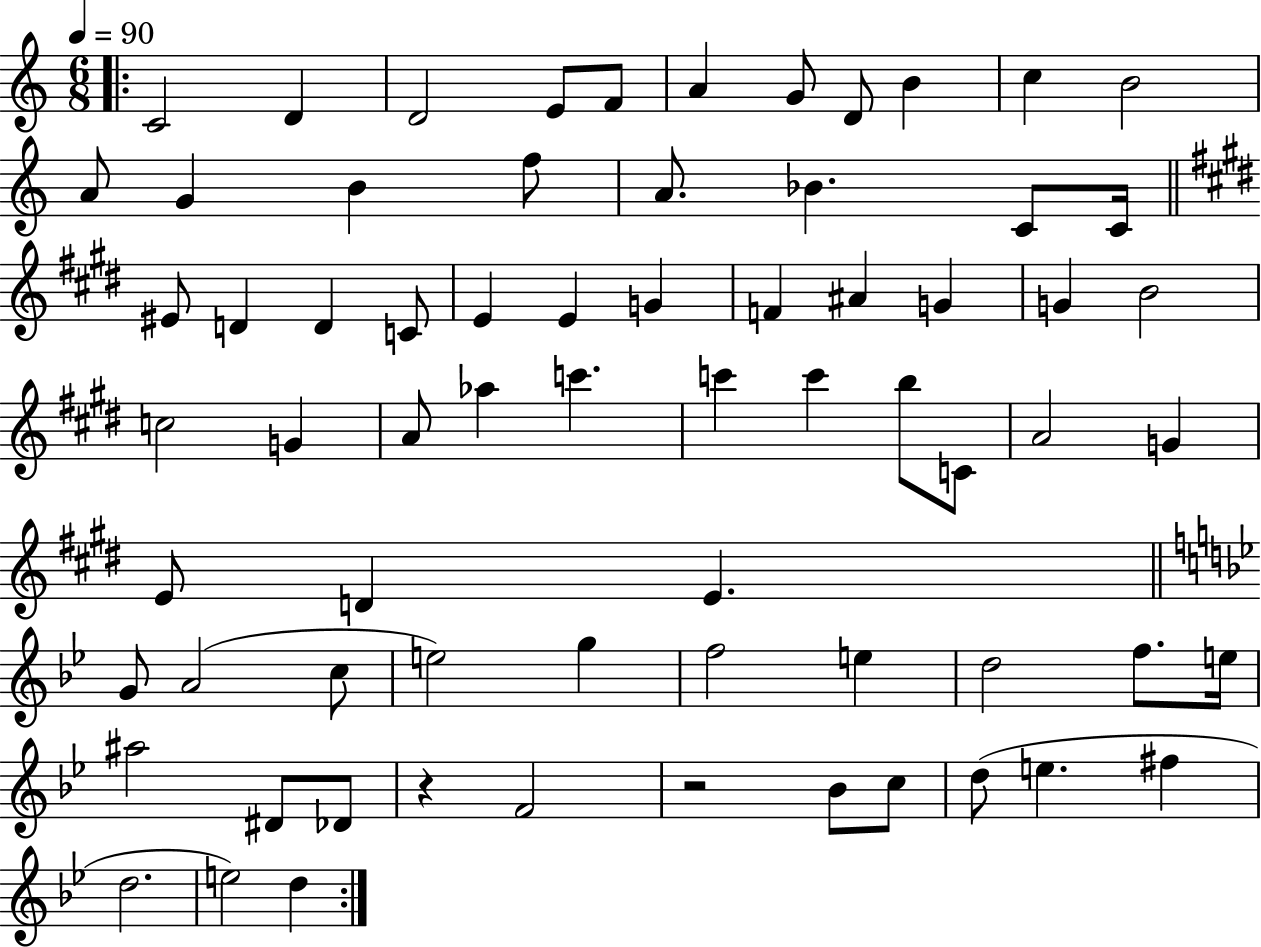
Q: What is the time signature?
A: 6/8